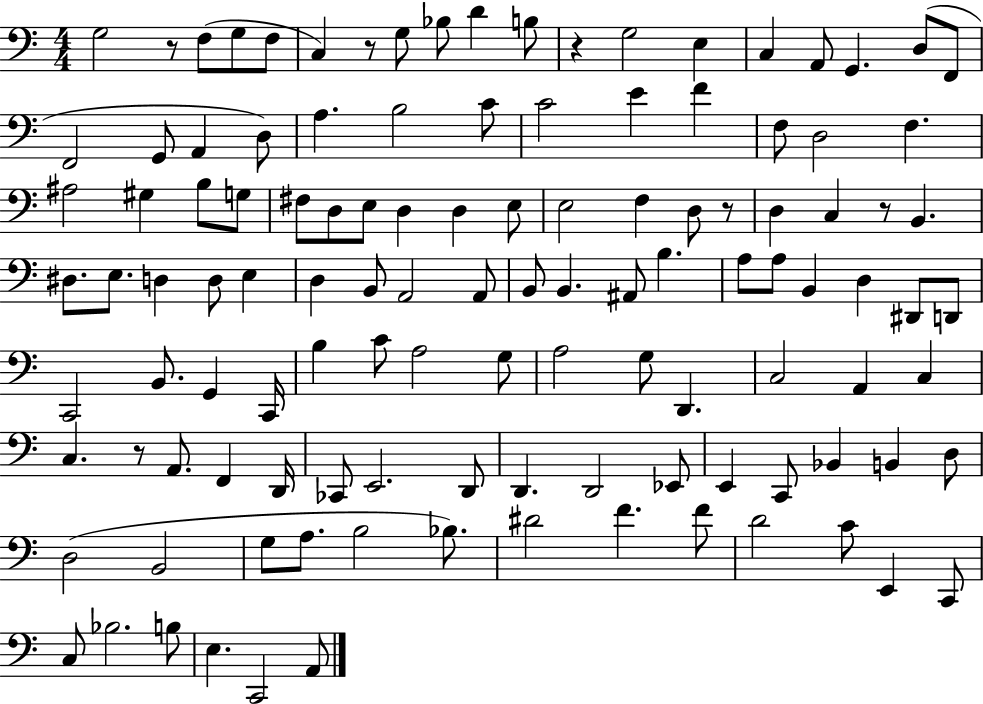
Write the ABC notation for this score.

X:1
T:
M:4/4
L:1/8
K:C clef=bass
G,4 z (F, G, F, | C,2) z G, _B, D2 =B, | z2 G,4 E,2 | C,2 A,, G,,3 (D, F,, |
F,,4 G,, A,,2 D,) | A,3 B,4 C | C4 E2 F2 | F, D,4 F,3 |
^A,4 ^G,2 B, =G, | ^F, D, E, D,2 D,2 E, | E,4 F,2 D, z | D,2 C,2 z B,,3 |
^D,3/2 E,3/2 =D,2 =D, E,2 | D,2 B,, A,,4 A,, | B,, B,,3 ^A,, B,3 | A, A, B,,2 D,2 ^D,, =D,, |
C,,4 B,,3/2 G,,2 C,,/2 | B,2 C A,4 G, | A,4 G, D,,3 | C,4 A,,2 C,2 |
C,3 z A,,3/2 F,,2 D,,/2 | _C,, E,,6 D,, | D,,3 D,,4 _E,, | E,,2 C,, _B,,2 =B,,2 D, |
(D,4 B,,4 | G, A,3/2 B,4 _B,3/2) | ^D4 F3 F | D4 C E,,2 C,, |
C, _B,6 =B, | E,3 C,,4 A,, |]